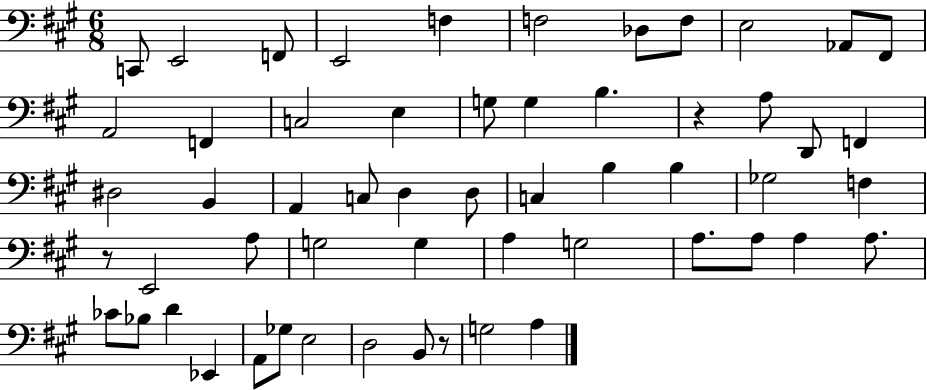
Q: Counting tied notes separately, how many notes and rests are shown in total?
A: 56